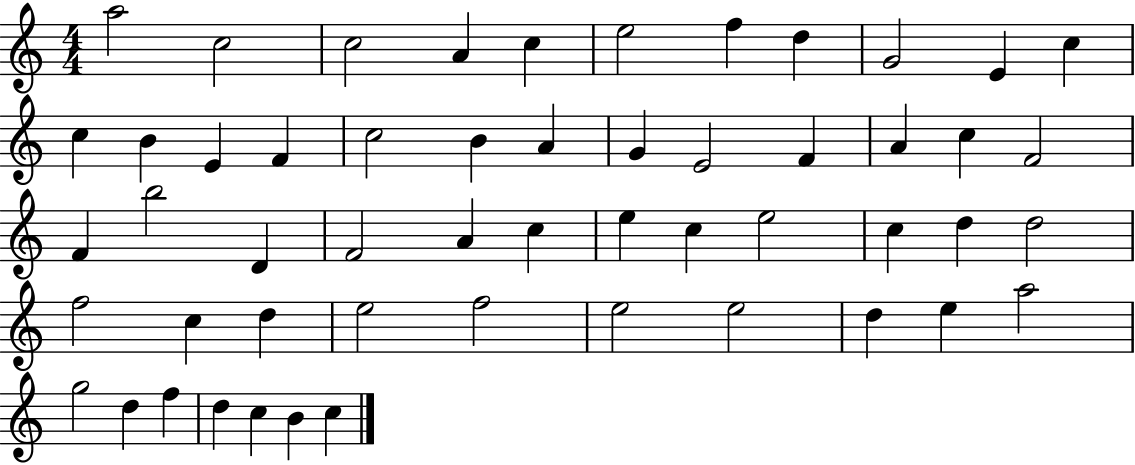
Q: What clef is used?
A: treble